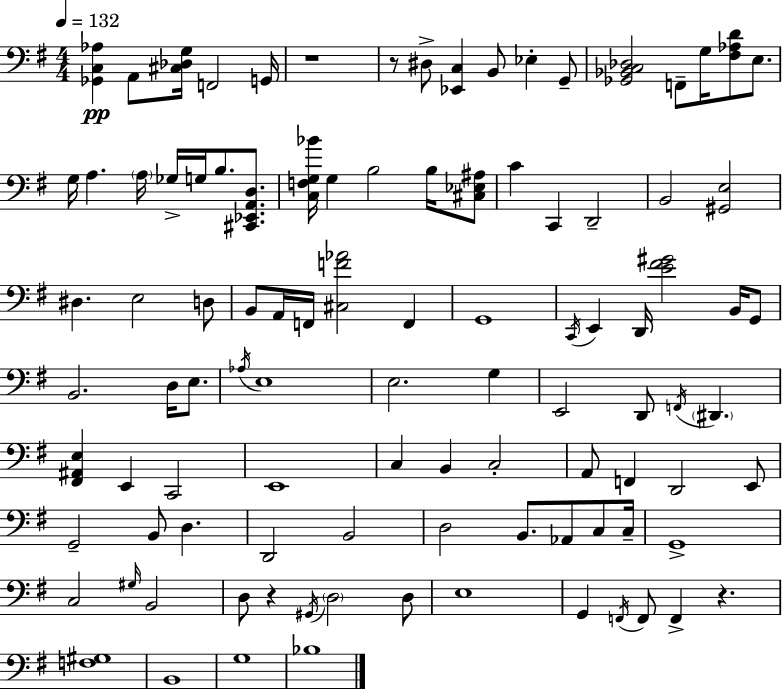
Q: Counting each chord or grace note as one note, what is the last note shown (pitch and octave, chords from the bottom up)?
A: Bb3